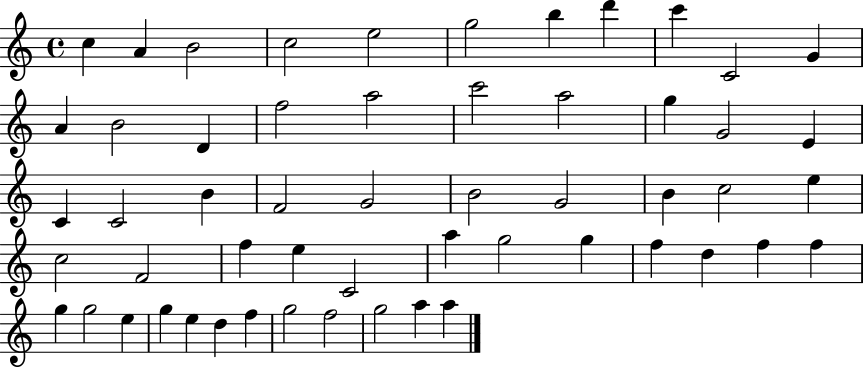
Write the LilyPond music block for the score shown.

{
  \clef treble
  \time 4/4
  \defaultTimeSignature
  \key c \major
  c''4 a'4 b'2 | c''2 e''2 | g''2 b''4 d'''4 | c'''4 c'2 g'4 | \break a'4 b'2 d'4 | f''2 a''2 | c'''2 a''2 | g''4 g'2 e'4 | \break c'4 c'2 b'4 | f'2 g'2 | b'2 g'2 | b'4 c''2 e''4 | \break c''2 f'2 | f''4 e''4 c'2 | a''4 g''2 g''4 | f''4 d''4 f''4 f''4 | \break g''4 g''2 e''4 | g''4 e''4 d''4 f''4 | g''2 f''2 | g''2 a''4 a''4 | \break \bar "|."
}